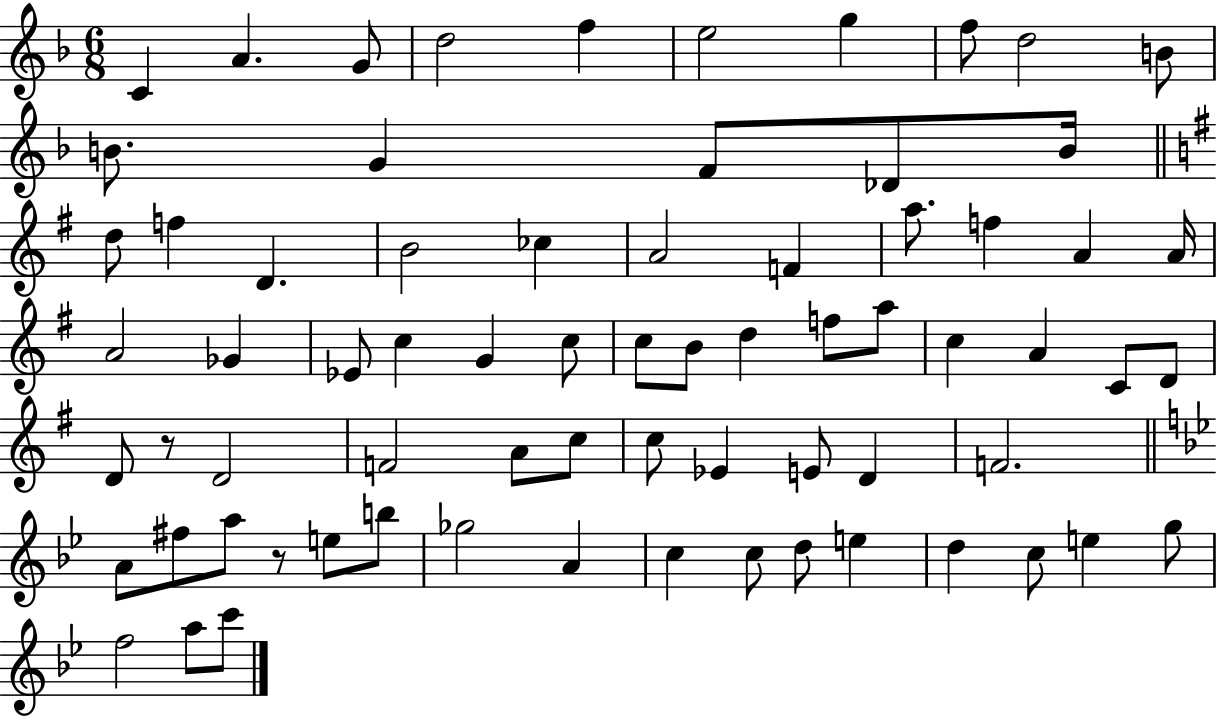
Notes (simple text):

C4/q A4/q. G4/e D5/h F5/q E5/h G5/q F5/e D5/h B4/e B4/e. G4/q F4/e Db4/e B4/s D5/e F5/q D4/q. B4/h Cb5/q A4/h F4/q A5/e. F5/q A4/q A4/s A4/h Gb4/q Eb4/e C5/q G4/q C5/e C5/e B4/e D5/q F5/e A5/e C5/q A4/q C4/e D4/e D4/e R/e D4/h F4/h A4/e C5/e C5/e Eb4/q E4/e D4/q F4/h. A4/e F#5/e A5/e R/e E5/e B5/e Gb5/h A4/q C5/q C5/e D5/e E5/q D5/q C5/e E5/q G5/e F5/h A5/e C6/e